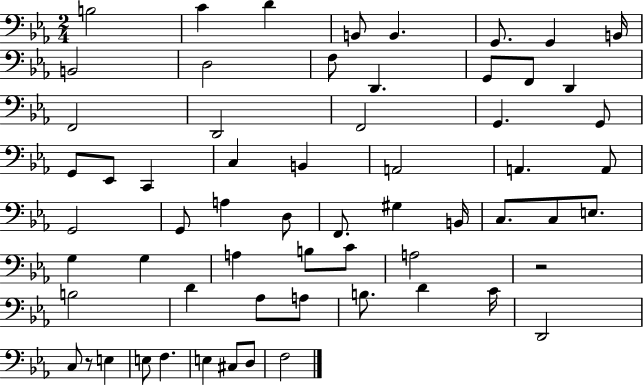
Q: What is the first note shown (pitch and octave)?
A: B3